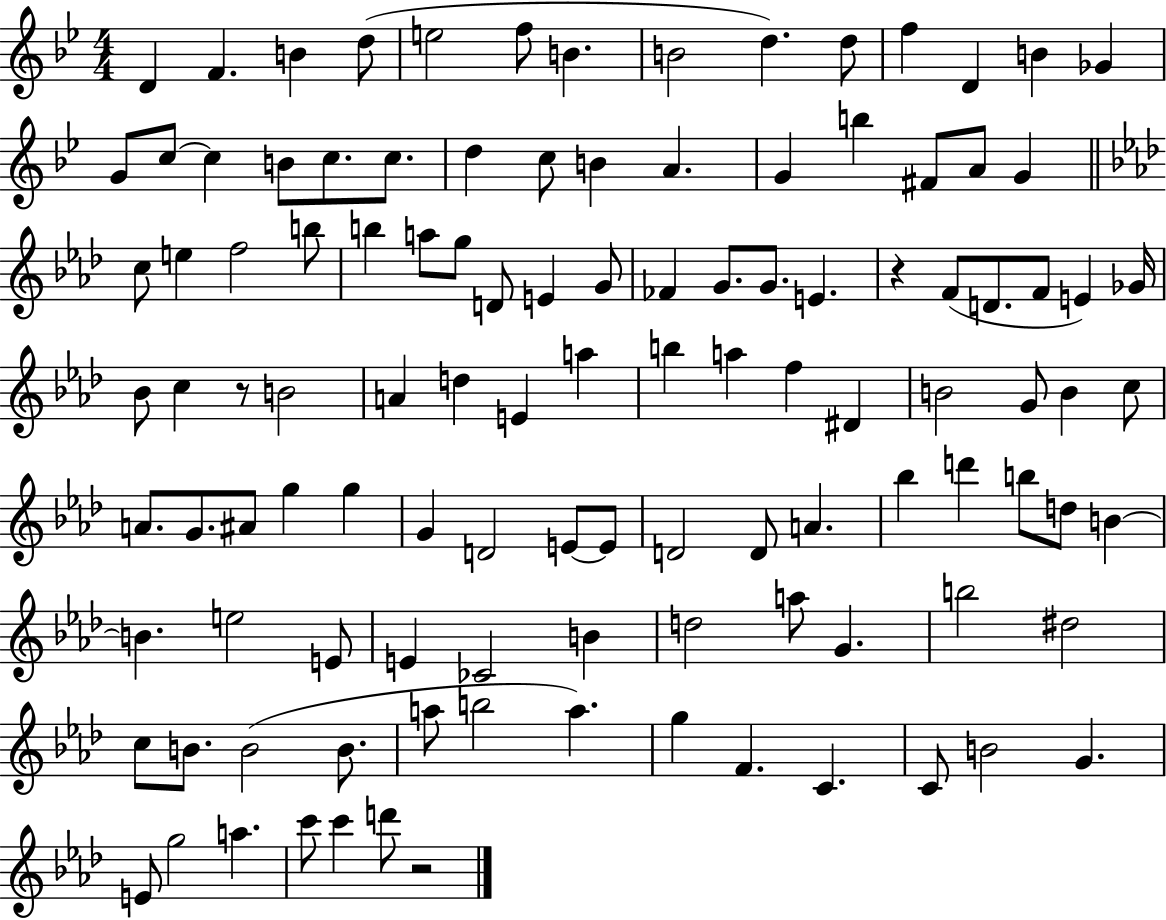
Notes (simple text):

D4/q F4/q. B4/q D5/e E5/h F5/e B4/q. B4/h D5/q. D5/e F5/q D4/q B4/q Gb4/q G4/e C5/e C5/q B4/e C5/e. C5/e. D5/q C5/e B4/q A4/q. G4/q B5/q F#4/e A4/e G4/q C5/e E5/q F5/h B5/e B5/q A5/e G5/e D4/e E4/q G4/e Fb4/q G4/e. G4/e. E4/q. R/q F4/e D4/e. F4/e E4/q Gb4/s Bb4/e C5/q R/e B4/h A4/q D5/q E4/q A5/q B5/q A5/q F5/q D#4/q B4/h G4/e B4/q C5/e A4/e. G4/e. A#4/e G5/q G5/q G4/q D4/h E4/e E4/e D4/h D4/e A4/q. Bb5/q D6/q B5/e D5/e B4/q B4/q. E5/h E4/e E4/q Cb4/h B4/q D5/h A5/e G4/q. B5/h D#5/h C5/e B4/e. B4/h B4/e. A5/e B5/h A5/q. G5/q F4/q. C4/q. C4/e B4/h G4/q. E4/e G5/h A5/q. C6/e C6/q D6/e R/h